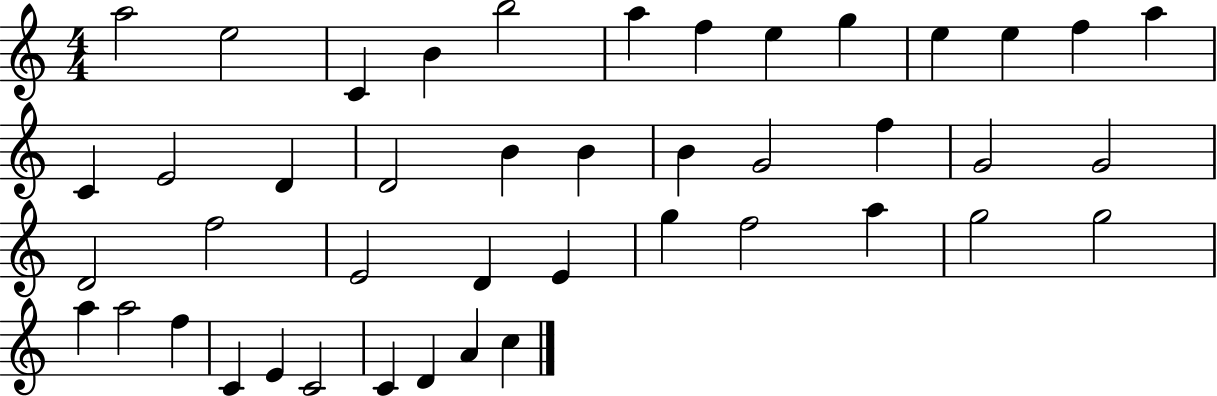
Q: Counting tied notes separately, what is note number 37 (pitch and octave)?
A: F5